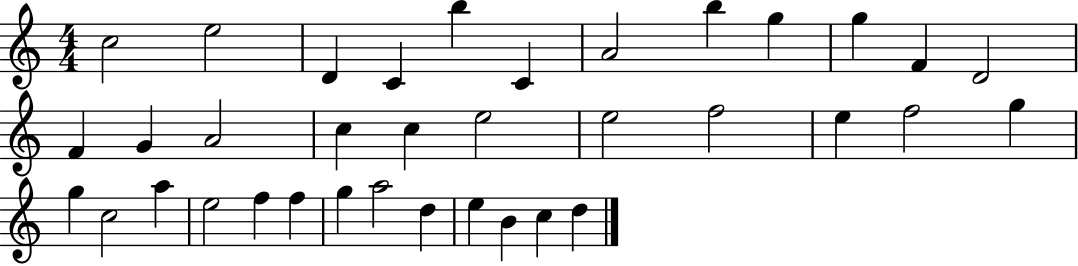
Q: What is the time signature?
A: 4/4